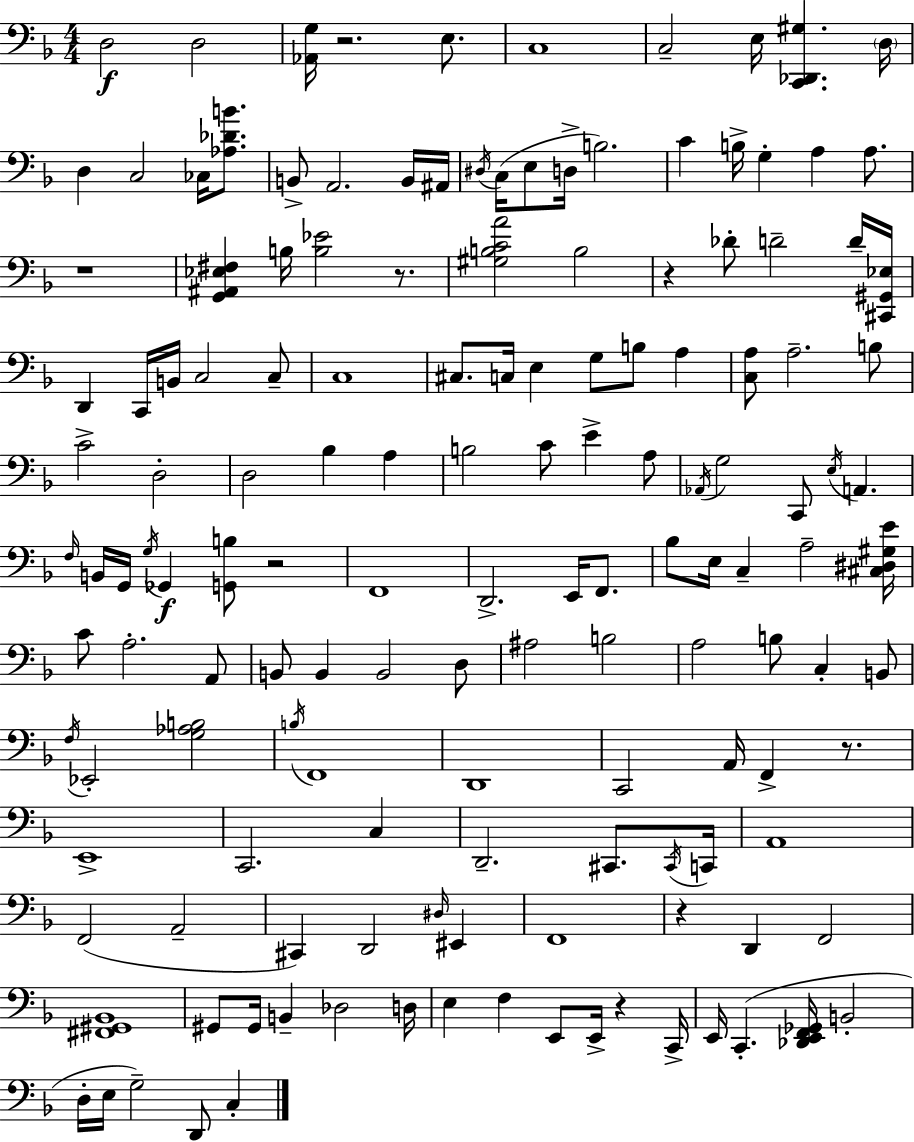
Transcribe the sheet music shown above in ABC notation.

X:1
T:
M:4/4
L:1/8
K:Dm clef=bass
!f!D,4 D,4 | [_A,,G,]/2 z6 E,3/2 | C,8 | !tenuto!C,4 E,/2 [C,,_D,,^G,]3 =D,/2 |
D,2 C,4 _C,/2 [_A,_D=B]3/2 | !accent!=B,, A,,6 =B,,/2 ^A,,/2 | {/^D,/2} (C,/2 E, !accent!=D,/2 =B,6) | C2 !accent!=B,/2 .G,2 A,2 A,3/2 |
z8 | [G,,^A,,_E,^F,]2 =B,/2 [=B,_E]4 z3/2 | [^G,=B,CA]4 =B,4 | z2 ._D !tenuto!=D4 !tenuto!=D/2 [^C,,^G,,_E,]/2 |
D,,2 C,,/2 =B,,/2 C,4 !tenuto!C, | C,8 | ^C,3/2 =C,/2 E,2 G, =B, A,2 | [C,A,] !tenuto!A,6 =B, |
!accent!C4 .D,4 | D,4 B,2 A,2 | =B,4 C !accent!E2 A, | {/_A,,/2} G,4 C,, {/E,/2} =A,,3 |
{F,/2} =B,,/2 G,,/2 {/G,/2} !f!_G,,2 [=G,,=B,] z4 | F,,8 | !accent!D,,6 E,,/2 F,,3/2 | B, E,/2 !tenuto!C,2 !tenuto!A,4 [^C,^D,^G,E]/2 |
C .A,6 A,, | =B,, =B,,2 =B,,4 D, | ^A,4 =B,4 | A,4 =B, .C,2 =B,, |
{/F,/2} ._E,,4 [G,_A,=B,]4 | {/=B,/2} F,,8 | D,,8 | C,,4 A,,/2 !accent!F,,2 z3/2 |
!accent!E,,8 | C,,6 C,2 | !tenuto!D,,6 ^C,,3/2 {/^C,,/2} =C,,/2 | A,,8 |
(F,,4 !tenuto!A,,4 | ^C,,2) D,,4 {^D,/2} ^E,,2 | F,,8 | z2 D,,2 F,,4 |
[^F,,^G,,B,,]8 | ^G,, ^G,,/2 !tenuto!=B,,2 _D,4 =D,/2 | E,2 F,2 E,, !accent!E,,/2 z2 !accent!C,,/2 | E,,/2 (.C,,3 [_D,,E,,F,,_G,,]/2 .=B,,4 |
.D,/2 E,/2 !tenuto!G,4) D,, .C,2 |]